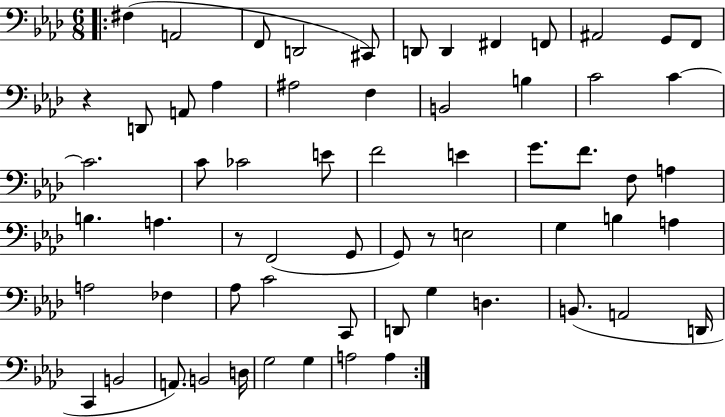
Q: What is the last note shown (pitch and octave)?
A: A3